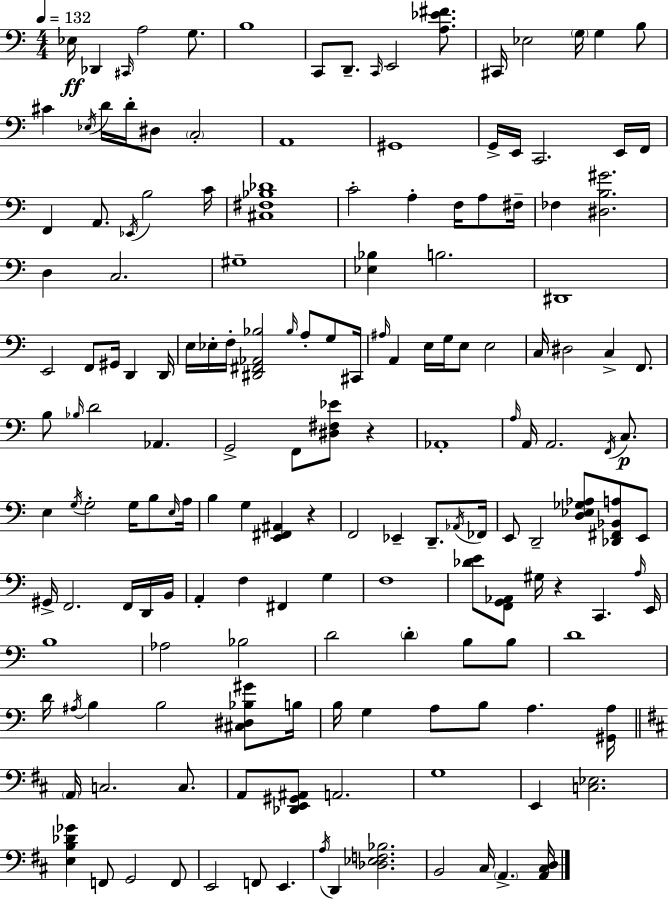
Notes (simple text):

Eb3/s Db2/q {C#2/s} A3/h G3/e. B3/w C2/e D2/e. {C2/s} E2/h [A3,Eb4,F#4]/e. C#2/s Eb3/h G3/s G3/q B3/e C#4/q {Eb3/s} D4/s D4/s D#3/e C3/h A2/w G#2/w G2/s E2/s C2/h. E2/s F2/s F2/q A2/e. {Eb2/s} B3/h C4/s [C#3,F#3,Bb3,Db4]/w C4/h A3/q F3/s A3/e F#3/s Fb3/q [D#3,B3,G#4]/h. D3/q C3/h. G#3/w [Eb3,Bb3]/q B3/h. D#2/w E2/h F2/e G#2/s D2/q D2/s E3/s Eb3/s F3/s [D#2,F#2,Ab2,Bb3]/h {Bb3/s} A3/e G3/e C#2/s {A#3/s} A2/q E3/s G3/s E3/e E3/h C3/s D#3/h C3/q F2/e. B3/e {Bb3/s} D4/h Ab2/q. G2/h F2/e [D#3,F#3,Eb4]/e R/q Ab2/w {A3/s} A2/s A2/h. {F2/s} C3/e. E3/q {G3/s} G3/h G3/s B3/e {E3/s} A3/s B3/q G3/q [E2,F#2,A#2]/q R/q F2/h Eb2/q D2/e. {Ab2/s} Fb2/s E2/e D2/h [D3,Eb3,Gb3,Ab3]/e [Db2,F#2,Bb2,A3]/e E2/e G#2/s F2/h. F2/s D2/s B2/s A2/q F3/q F#2/q G3/q F3/w [Db4,E4]/e [F2,G2,Ab2]/e G#3/s R/q C2/q. {A3/s} E2/s B3/w Ab3/h Bb3/h D4/h D4/q B3/e B3/e D4/w D4/s {A#3/s} B3/q B3/h [C#3,D#3,Bb3,G#4]/e B3/s B3/s G3/q A3/e B3/e A3/q. [G#2,A3]/s A2/s C3/h. C3/e. A2/e [Db2,E2,G#2,A#2]/e A2/h. G3/w E2/q [C3,Eb3]/h. [E3,B3,Db4,Gb4]/q F2/e G2/h F2/e E2/h F2/e E2/q. {A3/s} D2/q [Db3,Eb3,F3,Bb3]/h. B2/h C#3/s A2/q. [A2,C#3,D3]/s